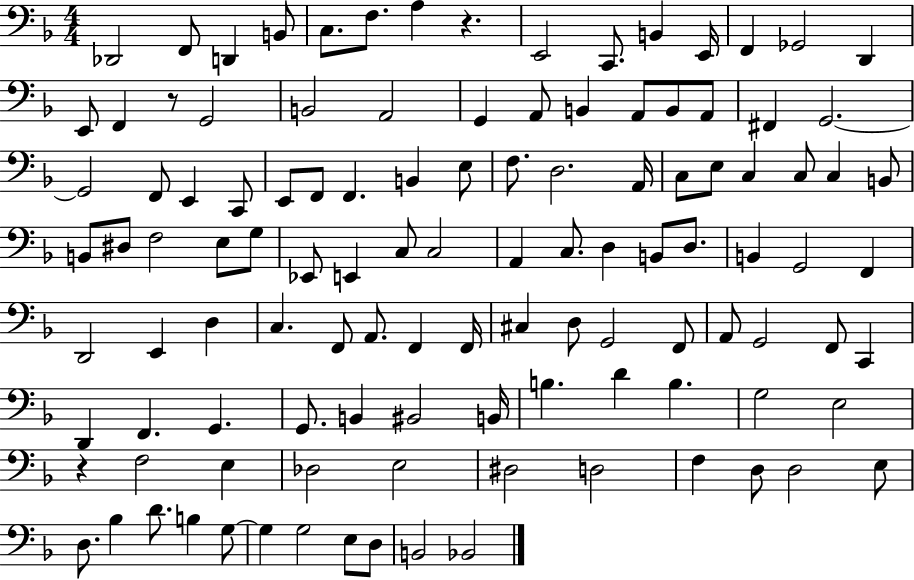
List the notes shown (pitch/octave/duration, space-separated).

Db2/h F2/e D2/q B2/e C3/e. F3/e. A3/q R/q. E2/h C2/e. B2/q E2/s F2/q Gb2/h D2/q E2/e F2/q R/e G2/h B2/h A2/h G2/q A2/e B2/q A2/e B2/e A2/e F#2/q G2/h. G2/h F2/e E2/q C2/e E2/e F2/e F2/q. B2/q E3/e F3/e. D3/h. A2/s C3/e E3/e C3/q C3/e C3/q B2/e B2/e D#3/e F3/h E3/e G3/e Eb2/e E2/q C3/e C3/h A2/q C3/e. D3/q B2/e D3/e. B2/q G2/h F2/q D2/h E2/q D3/q C3/q. F2/e A2/e. F2/q F2/s C#3/q D3/e G2/h F2/e A2/e G2/h F2/e C2/q D2/q F2/q. G2/q. G2/e. B2/q B#2/h B2/s B3/q. D4/q B3/q. G3/h E3/h R/q F3/h E3/q Db3/h E3/h D#3/h D3/h F3/q D3/e D3/h E3/e D3/e. Bb3/q D4/e. B3/q G3/e G3/q G3/h E3/e D3/e B2/h Bb2/h